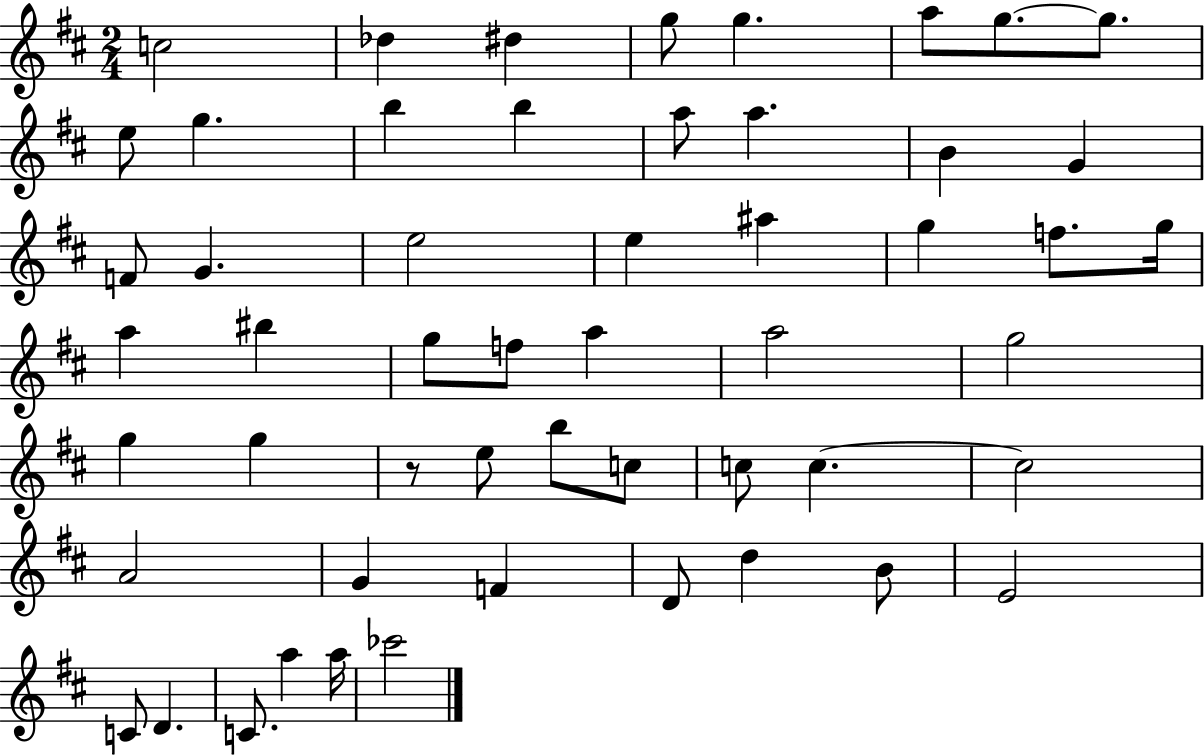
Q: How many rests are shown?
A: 1